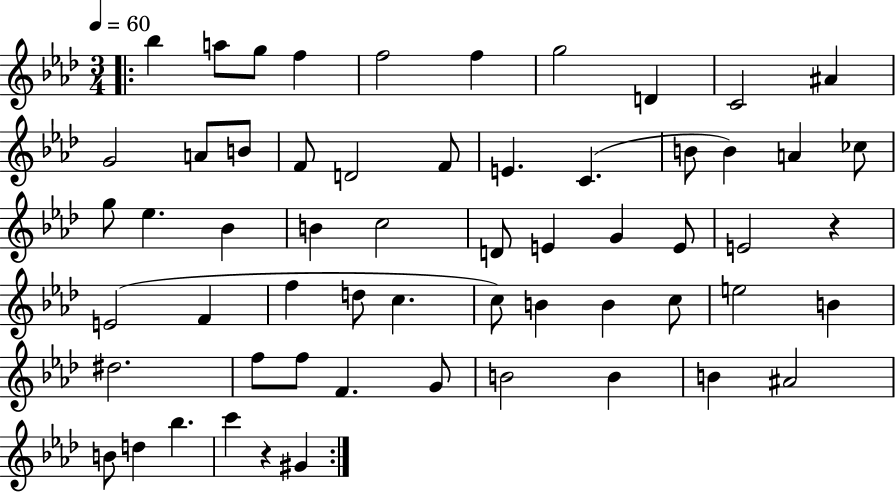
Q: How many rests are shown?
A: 2